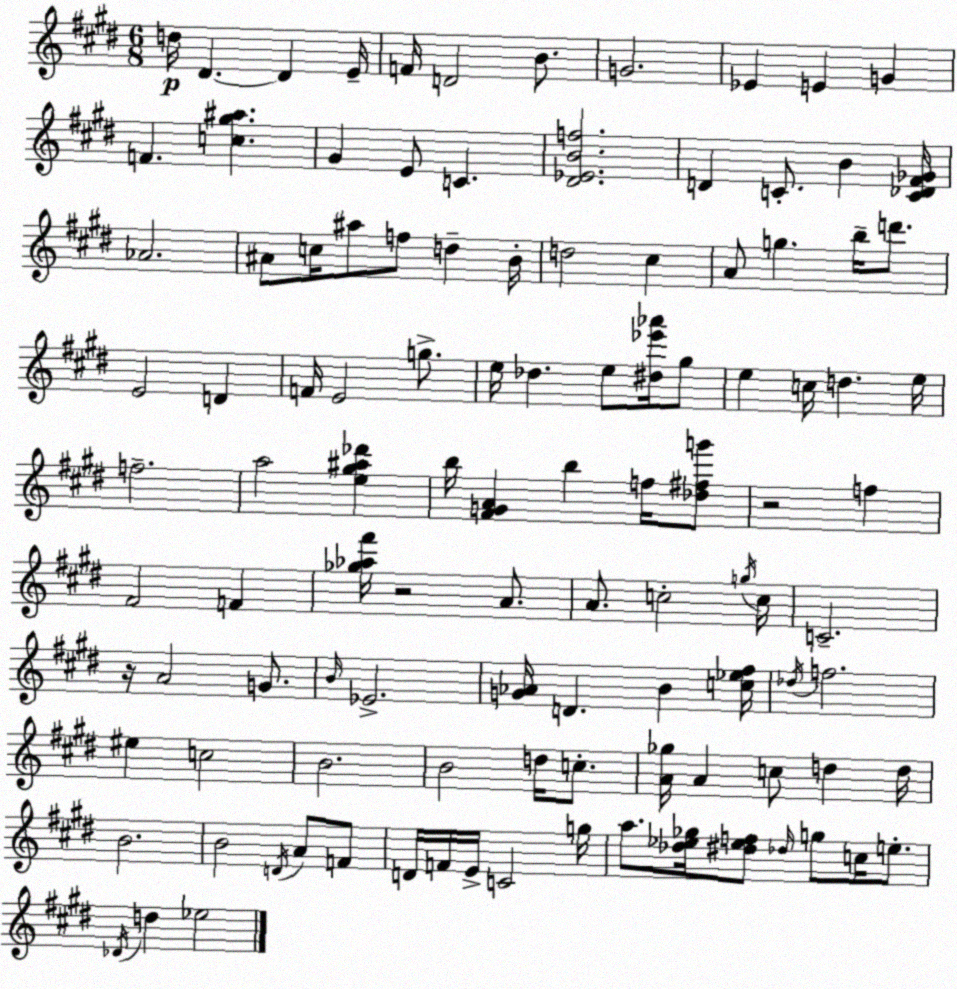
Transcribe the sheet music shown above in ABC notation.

X:1
T:
M:6/8
L:1/8
K:E
!p!=d/2 ^D3- ^D2 !tenuto!E/2 | =F/2 =D4 B3/2 | =G6 | _E2 =E2 =G2 |
=F3 [=cg^a]3 | G2 E =C3 | [D_EB=f]6 | =D2 .=C3/2 B2 [=C_DF_G]/2 |
_A6 | ^A =c/2 ^a =f !tenuto!=d2 .B/2 | =d4 c2 | A =g3 !tenuto!b/2 =d'3/2 |
E4 =D2 | =F/2 E4 !accent!=g3/2 | e/2 _d3 e [^d_e'_a']/2 g | e2 =c/2 =d3 e/2 |
!tenuto!=f6 | a4 [eg^a_d']2 | b/2 [F=GA]2 b2 =f/2 [_d^f=g'] | z4 =f2 |
F4 =F2 | [_g_af']/2 z4 =A3/2 | A3/2 .=c4 {/=g/2} =c/2 | !tenuto!=C6 |
z/2 A4 =G3/2 | {B/2} !accent!_E6 | [=G_A]/2 =D3 B2 [=c_ef]/2 | {/_d/2} =f6 |
^e2 =c4 | B6 | B4 =d/2 .=c3/2 | [A_g]/2 A2 =c =d2 =d/2 |
B6 | B4 {/=D/2} A =F | =D/2 =F/2 !accent!E/2 =C4 =g/2 | a3/2 [_d_e_g]/2 [^d_e=f] {_d/2} =g =c/2 .=e3/2 |
{/_D/2} =d2 _e4 |]